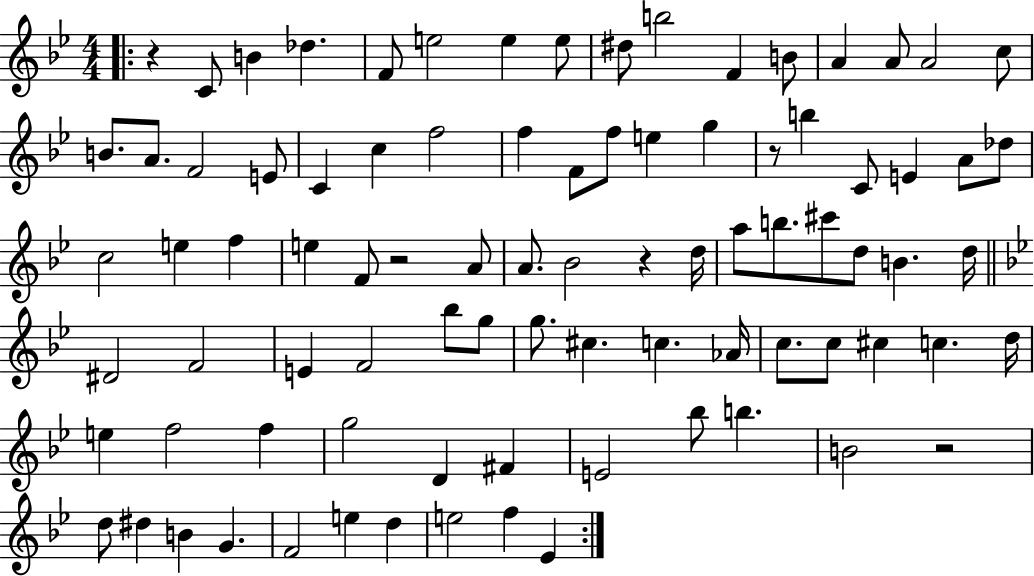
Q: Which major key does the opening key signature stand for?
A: Bb major